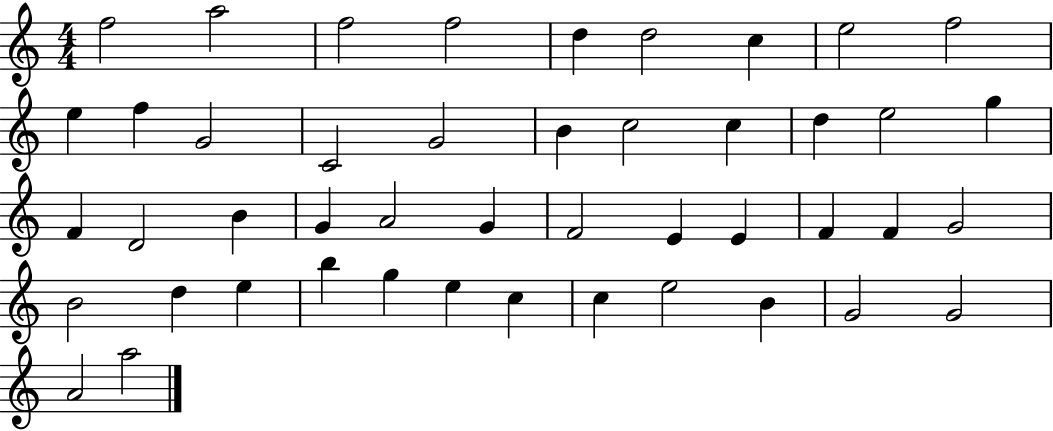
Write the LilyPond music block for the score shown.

{
  \clef treble
  \numericTimeSignature
  \time 4/4
  \key c \major
  f''2 a''2 | f''2 f''2 | d''4 d''2 c''4 | e''2 f''2 | \break e''4 f''4 g'2 | c'2 g'2 | b'4 c''2 c''4 | d''4 e''2 g''4 | \break f'4 d'2 b'4 | g'4 a'2 g'4 | f'2 e'4 e'4 | f'4 f'4 g'2 | \break b'2 d''4 e''4 | b''4 g''4 e''4 c''4 | c''4 e''2 b'4 | g'2 g'2 | \break a'2 a''2 | \bar "|."
}